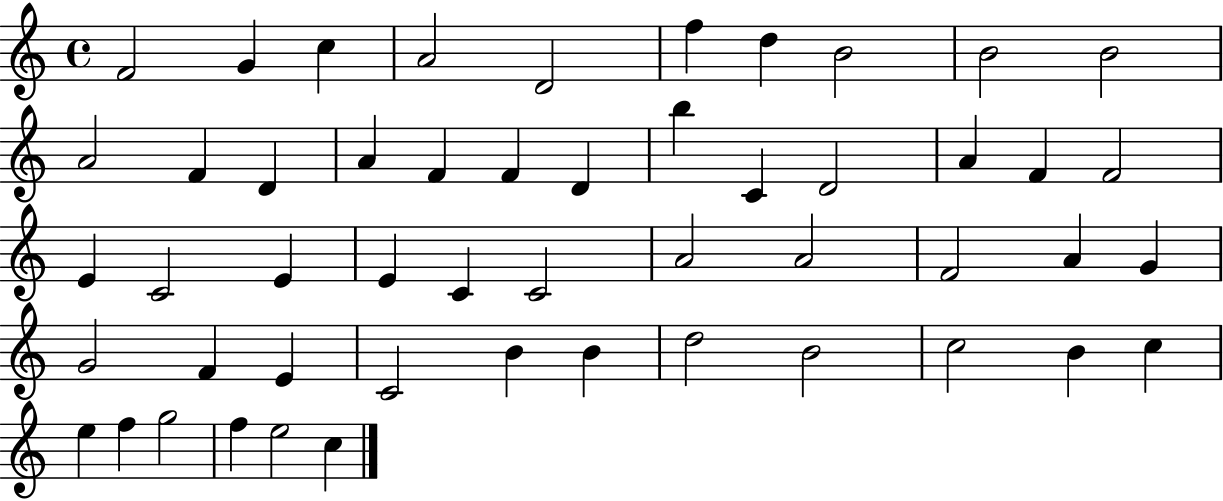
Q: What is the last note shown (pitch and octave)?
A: C5